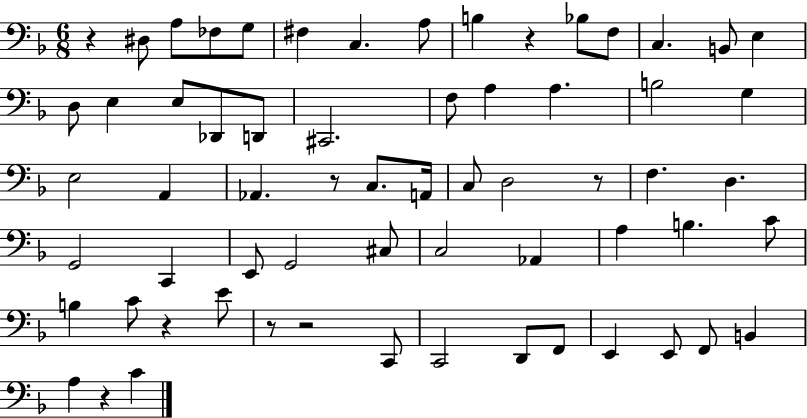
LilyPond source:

{
  \clef bass
  \numericTimeSignature
  \time 6/8
  \key f \major
  r4 dis8 a8 fes8 g8 | fis4 c4. a8 | b4 r4 bes8 f8 | c4. b,8 e4 | \break d8 e4 e8 des,8 d,8 | cis,2. | f8 a4 a4. | b2 g4 | \break e2 a,4 | aes,4. r8 c8. a,16 | c8 d2 r8 | f4. d4. | \break g,2 c,4 | e,8 g,2 cis8 | c2 aes,4 | a4 b4. c'8 | \break b4 c'8 r4 e'8 | r8 r2 c,8 | c,2 d,8 f,8 | e,4 e,8 f,8 b,4 | \break a4 r4 c'4 | \bar "|."
}